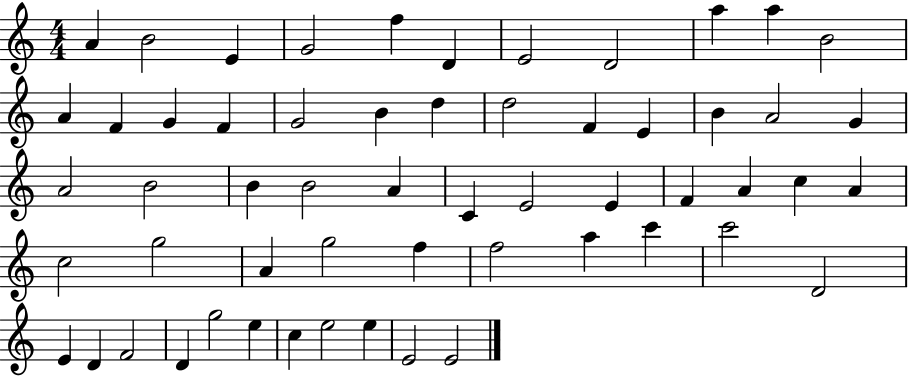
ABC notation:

X:1
T:
M:4/4
L:1/8
K:C
A2 B4 E2 | G4 f2 D2 | E4 D4 | a2 a2 B4 |
A2 F2 G2 F2 | G4 B2 d2 | d4 F2 E2 | B2 A4 G2 |
A4 B4 | B2 B4 A2 | C2 E4 E2 | F2 A2 c2 A2 |
c4 g4 | A2 g4 f2 | f4 a2 c'2 | c'4 D4 |
E2 D2 F4 | D2 g4 e2 | c2 e4 e2 | E4 E4 |]